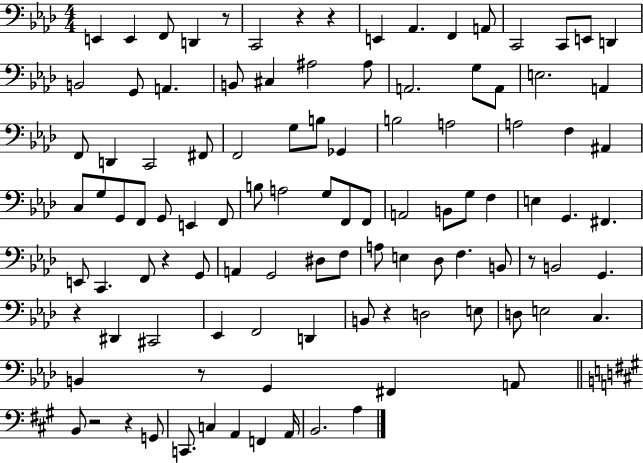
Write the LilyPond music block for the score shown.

{
  \clef bass
  \numericTimeSignature
  \time 4/4
  \key aes \major
  e,4 e,4 f,8 d,4 r8 | c,2 r4 r4 | e,4 aes,4. f,4 a,8 | c,2 c,8 e,8 d,4 | \break b,2 g,8 a,4. | b,8 cis4 ais2 ais8 | a,2. g8 a,8 | e2. a,4 | \break f,8 d,4 c,2 fis,8 | f,2 g8 b8 ges,4 | b2 a2 | a2 f4 ais,4 | \break c8 g8 g,8 f,8 g,8 e,4 f,8 | b8 a2 g8 f,8 f,8 | a,2 b,8 g8 f4 | e4 g,4. fis,4. | \break e,8 c,4. f,8 r4 g,8 | a,4 g,2 dis8 f8 | a8 e4 des8 f4. b,8 | r8 b,2 g,4. | \break r4 dis,4 cis,2 | ees,4 f,2 d,4 | b,8 r4 d2 e8 | d8 e2 c4. | \break b,4 r8 g,4 fis,4 a,8 | \bar "||" \break \key a \major b,8 r2 r4 g,8 | c,8. c4 a,4 f,4 a,16 | b,2. a4 | \bar "|."
}